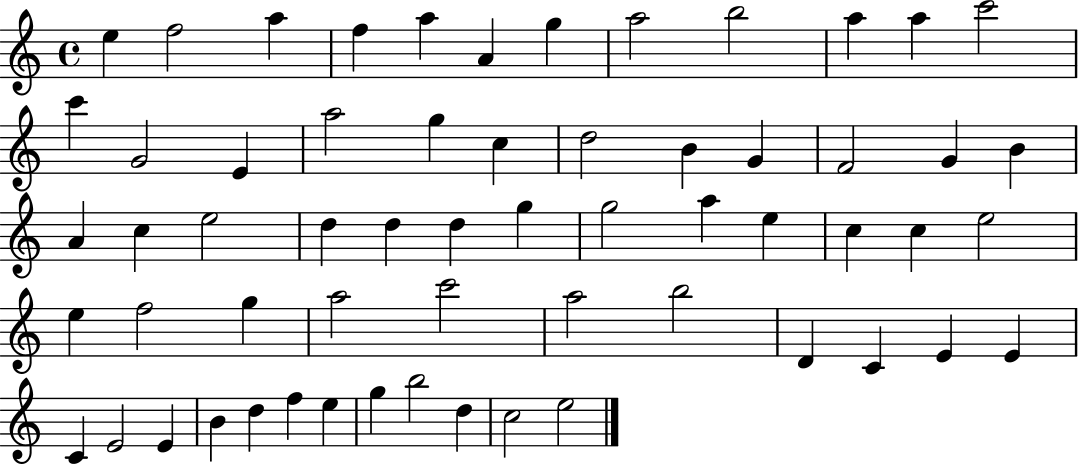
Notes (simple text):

E5/q F5/h A5/q F5/q A5/q A4/q G5/q A5/h B5/h A5/q A5/q C6/h C6/q G4/h E4/q A5/h G5/q C5/q D5/h B4/q G4/q F4/h G4/q B4/q A4/q C5/q E5/h D5/q D5/q D5/q G5/q G5/h A5/q E5/q C5/q C5/q E5/h E5/q F5/h G5/q A5/h C6/h A5/h B5/h D4/q C4/q E4/q E4/q C4/q E4/h E4/q B4/q D5/q F5/q E5/q G5/q B5/h D5/q C5/h E5/h